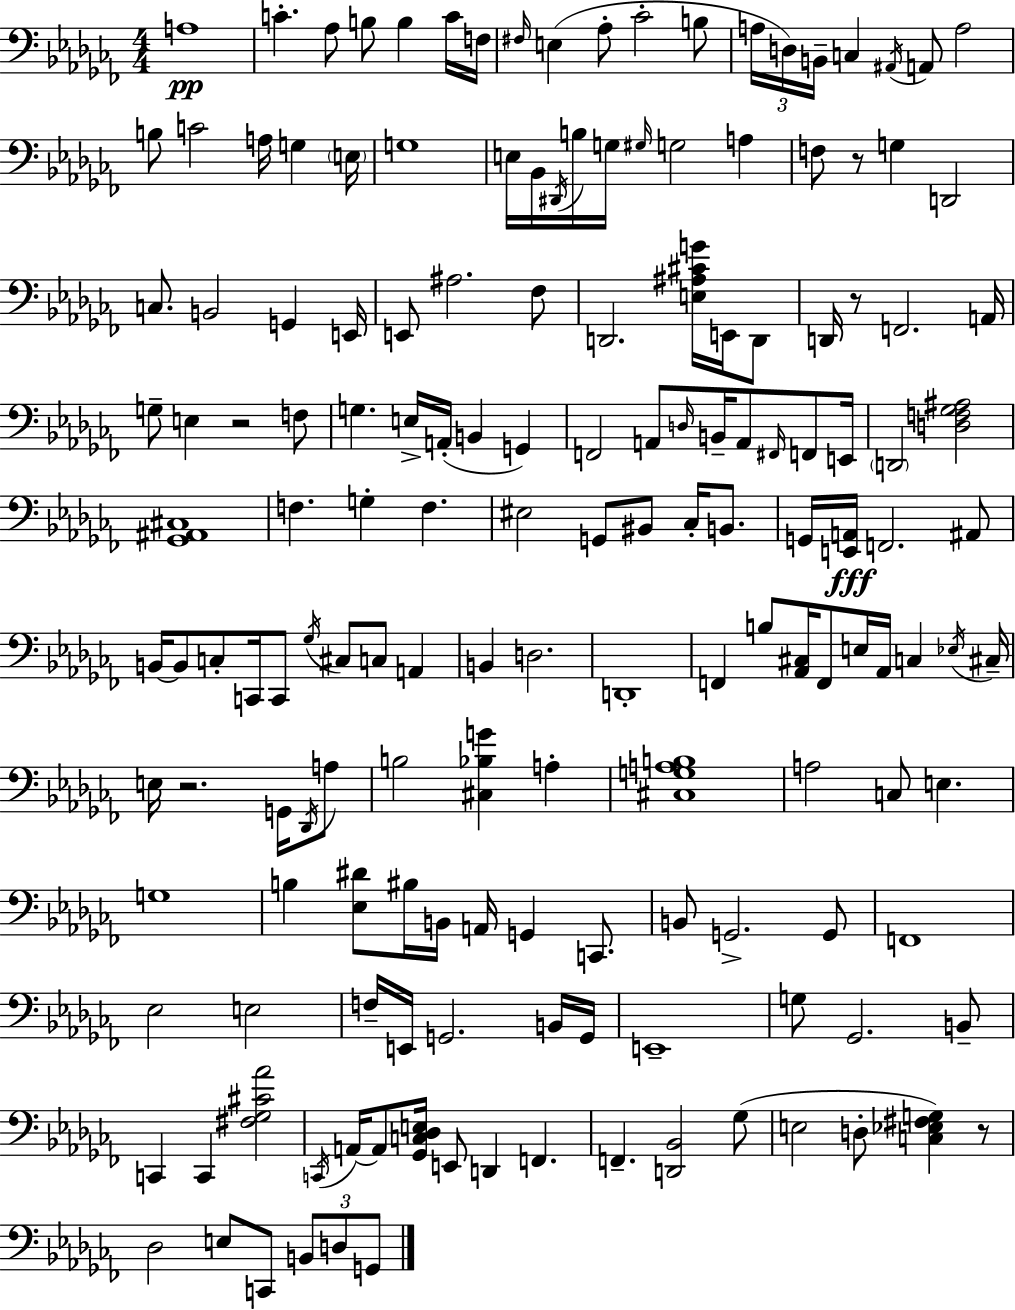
A3/w C4/q. Ab3/e B3/e B3/q C4/s F3/s {F#3/s} E3/q Ab3/e Cb4/h B3/e 3(A3/s D3/s B2/s) C3/q {A#2/s} A2/e A3/h B3/e C4/h A3/s G3/q E3/s G3/w E3/s Bb2/s {D#2/s} B3/s G3/s {G#3/s} G3/h A3/q F3/e R/e G3/q D2/h C3/e. B2/h G2/q E2/s E2/e A#3/h. Fb3/e D2/h. [E3,A#3,C#4,G4]/s E2/s D2/e D2/s R/e F2/h. A2/s G3/e E3/q R/h F3/e G3/q. E3/s A2/s B2/q G2/q F2/h A2/e {D3/s} B2/s A2/e {F#2/s} F2/e E2/s D2/h [D3,F3,Gb3,A#3]/h [Gb2,A#2,C#3]/w F3/q. G3/q F3/q. E#3/h G2/e B#2/e Cb3/s B2/e. G2/s [E2,A2]/s F2/h. A#2/e B2/s B2/e C3/e C2/s C2/e {Gb3/s} C#3/e C3/e A2/q B2/q D3/h. D2/w F2/q B3/e [Ab2,C#3]/s F2/e E3/s Ab2/s C3/q {Eb3/s} C#3/s E3/s R/h. G2/s {Db2/s} A3/e B3/h [C#3,Bb3,G4]/q A3/q [C#3,G3,A3,B3]/w A3/h C3/e E3/q. G3/w B3/q [Eb3,D#4]/e B#3/s B2/s A2/s G2/q C2/e. B2/e G2/h. G2/e F2/w Eb3/h E3/h F3/s E2/s G2/h. B2/s G2/s E2/w G3/e Gb2/h. B2/e C2/q C2/q [F#3,Gb3,C#4,Ab4]/h {C2/s} A2/s A2/e [Gb2,C3,Db3,E3]/s E2/e D2/q F2/q. F2/q. [D2,Bb2]/h Gb3/e E3/h D3/e [C3,Eb3,F#3,G3]/q R/e Db3/h E3/e C2/e 3(B2/e D3/e G2/e)